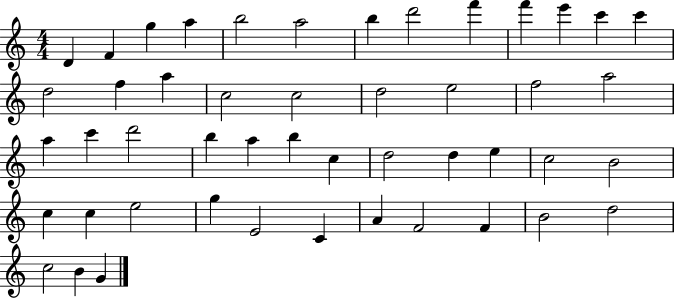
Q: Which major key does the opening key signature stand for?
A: C major